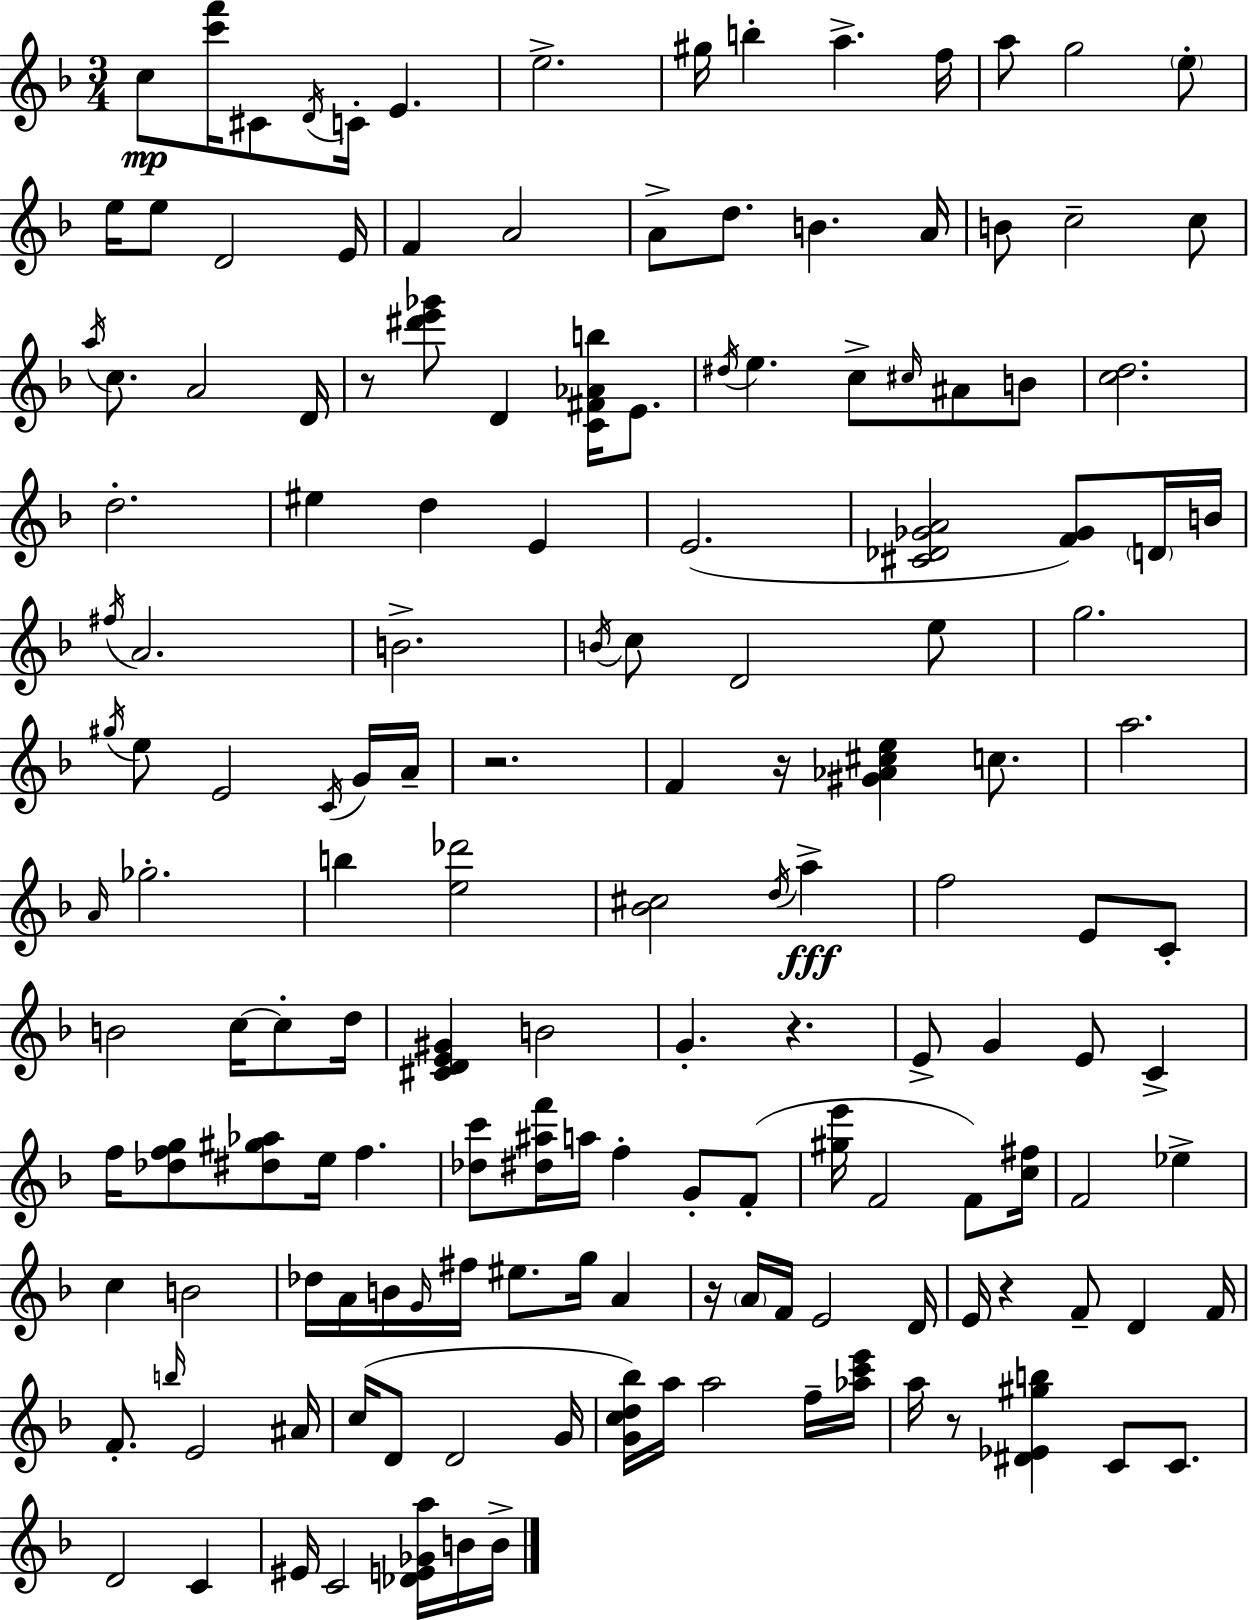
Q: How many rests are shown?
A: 7